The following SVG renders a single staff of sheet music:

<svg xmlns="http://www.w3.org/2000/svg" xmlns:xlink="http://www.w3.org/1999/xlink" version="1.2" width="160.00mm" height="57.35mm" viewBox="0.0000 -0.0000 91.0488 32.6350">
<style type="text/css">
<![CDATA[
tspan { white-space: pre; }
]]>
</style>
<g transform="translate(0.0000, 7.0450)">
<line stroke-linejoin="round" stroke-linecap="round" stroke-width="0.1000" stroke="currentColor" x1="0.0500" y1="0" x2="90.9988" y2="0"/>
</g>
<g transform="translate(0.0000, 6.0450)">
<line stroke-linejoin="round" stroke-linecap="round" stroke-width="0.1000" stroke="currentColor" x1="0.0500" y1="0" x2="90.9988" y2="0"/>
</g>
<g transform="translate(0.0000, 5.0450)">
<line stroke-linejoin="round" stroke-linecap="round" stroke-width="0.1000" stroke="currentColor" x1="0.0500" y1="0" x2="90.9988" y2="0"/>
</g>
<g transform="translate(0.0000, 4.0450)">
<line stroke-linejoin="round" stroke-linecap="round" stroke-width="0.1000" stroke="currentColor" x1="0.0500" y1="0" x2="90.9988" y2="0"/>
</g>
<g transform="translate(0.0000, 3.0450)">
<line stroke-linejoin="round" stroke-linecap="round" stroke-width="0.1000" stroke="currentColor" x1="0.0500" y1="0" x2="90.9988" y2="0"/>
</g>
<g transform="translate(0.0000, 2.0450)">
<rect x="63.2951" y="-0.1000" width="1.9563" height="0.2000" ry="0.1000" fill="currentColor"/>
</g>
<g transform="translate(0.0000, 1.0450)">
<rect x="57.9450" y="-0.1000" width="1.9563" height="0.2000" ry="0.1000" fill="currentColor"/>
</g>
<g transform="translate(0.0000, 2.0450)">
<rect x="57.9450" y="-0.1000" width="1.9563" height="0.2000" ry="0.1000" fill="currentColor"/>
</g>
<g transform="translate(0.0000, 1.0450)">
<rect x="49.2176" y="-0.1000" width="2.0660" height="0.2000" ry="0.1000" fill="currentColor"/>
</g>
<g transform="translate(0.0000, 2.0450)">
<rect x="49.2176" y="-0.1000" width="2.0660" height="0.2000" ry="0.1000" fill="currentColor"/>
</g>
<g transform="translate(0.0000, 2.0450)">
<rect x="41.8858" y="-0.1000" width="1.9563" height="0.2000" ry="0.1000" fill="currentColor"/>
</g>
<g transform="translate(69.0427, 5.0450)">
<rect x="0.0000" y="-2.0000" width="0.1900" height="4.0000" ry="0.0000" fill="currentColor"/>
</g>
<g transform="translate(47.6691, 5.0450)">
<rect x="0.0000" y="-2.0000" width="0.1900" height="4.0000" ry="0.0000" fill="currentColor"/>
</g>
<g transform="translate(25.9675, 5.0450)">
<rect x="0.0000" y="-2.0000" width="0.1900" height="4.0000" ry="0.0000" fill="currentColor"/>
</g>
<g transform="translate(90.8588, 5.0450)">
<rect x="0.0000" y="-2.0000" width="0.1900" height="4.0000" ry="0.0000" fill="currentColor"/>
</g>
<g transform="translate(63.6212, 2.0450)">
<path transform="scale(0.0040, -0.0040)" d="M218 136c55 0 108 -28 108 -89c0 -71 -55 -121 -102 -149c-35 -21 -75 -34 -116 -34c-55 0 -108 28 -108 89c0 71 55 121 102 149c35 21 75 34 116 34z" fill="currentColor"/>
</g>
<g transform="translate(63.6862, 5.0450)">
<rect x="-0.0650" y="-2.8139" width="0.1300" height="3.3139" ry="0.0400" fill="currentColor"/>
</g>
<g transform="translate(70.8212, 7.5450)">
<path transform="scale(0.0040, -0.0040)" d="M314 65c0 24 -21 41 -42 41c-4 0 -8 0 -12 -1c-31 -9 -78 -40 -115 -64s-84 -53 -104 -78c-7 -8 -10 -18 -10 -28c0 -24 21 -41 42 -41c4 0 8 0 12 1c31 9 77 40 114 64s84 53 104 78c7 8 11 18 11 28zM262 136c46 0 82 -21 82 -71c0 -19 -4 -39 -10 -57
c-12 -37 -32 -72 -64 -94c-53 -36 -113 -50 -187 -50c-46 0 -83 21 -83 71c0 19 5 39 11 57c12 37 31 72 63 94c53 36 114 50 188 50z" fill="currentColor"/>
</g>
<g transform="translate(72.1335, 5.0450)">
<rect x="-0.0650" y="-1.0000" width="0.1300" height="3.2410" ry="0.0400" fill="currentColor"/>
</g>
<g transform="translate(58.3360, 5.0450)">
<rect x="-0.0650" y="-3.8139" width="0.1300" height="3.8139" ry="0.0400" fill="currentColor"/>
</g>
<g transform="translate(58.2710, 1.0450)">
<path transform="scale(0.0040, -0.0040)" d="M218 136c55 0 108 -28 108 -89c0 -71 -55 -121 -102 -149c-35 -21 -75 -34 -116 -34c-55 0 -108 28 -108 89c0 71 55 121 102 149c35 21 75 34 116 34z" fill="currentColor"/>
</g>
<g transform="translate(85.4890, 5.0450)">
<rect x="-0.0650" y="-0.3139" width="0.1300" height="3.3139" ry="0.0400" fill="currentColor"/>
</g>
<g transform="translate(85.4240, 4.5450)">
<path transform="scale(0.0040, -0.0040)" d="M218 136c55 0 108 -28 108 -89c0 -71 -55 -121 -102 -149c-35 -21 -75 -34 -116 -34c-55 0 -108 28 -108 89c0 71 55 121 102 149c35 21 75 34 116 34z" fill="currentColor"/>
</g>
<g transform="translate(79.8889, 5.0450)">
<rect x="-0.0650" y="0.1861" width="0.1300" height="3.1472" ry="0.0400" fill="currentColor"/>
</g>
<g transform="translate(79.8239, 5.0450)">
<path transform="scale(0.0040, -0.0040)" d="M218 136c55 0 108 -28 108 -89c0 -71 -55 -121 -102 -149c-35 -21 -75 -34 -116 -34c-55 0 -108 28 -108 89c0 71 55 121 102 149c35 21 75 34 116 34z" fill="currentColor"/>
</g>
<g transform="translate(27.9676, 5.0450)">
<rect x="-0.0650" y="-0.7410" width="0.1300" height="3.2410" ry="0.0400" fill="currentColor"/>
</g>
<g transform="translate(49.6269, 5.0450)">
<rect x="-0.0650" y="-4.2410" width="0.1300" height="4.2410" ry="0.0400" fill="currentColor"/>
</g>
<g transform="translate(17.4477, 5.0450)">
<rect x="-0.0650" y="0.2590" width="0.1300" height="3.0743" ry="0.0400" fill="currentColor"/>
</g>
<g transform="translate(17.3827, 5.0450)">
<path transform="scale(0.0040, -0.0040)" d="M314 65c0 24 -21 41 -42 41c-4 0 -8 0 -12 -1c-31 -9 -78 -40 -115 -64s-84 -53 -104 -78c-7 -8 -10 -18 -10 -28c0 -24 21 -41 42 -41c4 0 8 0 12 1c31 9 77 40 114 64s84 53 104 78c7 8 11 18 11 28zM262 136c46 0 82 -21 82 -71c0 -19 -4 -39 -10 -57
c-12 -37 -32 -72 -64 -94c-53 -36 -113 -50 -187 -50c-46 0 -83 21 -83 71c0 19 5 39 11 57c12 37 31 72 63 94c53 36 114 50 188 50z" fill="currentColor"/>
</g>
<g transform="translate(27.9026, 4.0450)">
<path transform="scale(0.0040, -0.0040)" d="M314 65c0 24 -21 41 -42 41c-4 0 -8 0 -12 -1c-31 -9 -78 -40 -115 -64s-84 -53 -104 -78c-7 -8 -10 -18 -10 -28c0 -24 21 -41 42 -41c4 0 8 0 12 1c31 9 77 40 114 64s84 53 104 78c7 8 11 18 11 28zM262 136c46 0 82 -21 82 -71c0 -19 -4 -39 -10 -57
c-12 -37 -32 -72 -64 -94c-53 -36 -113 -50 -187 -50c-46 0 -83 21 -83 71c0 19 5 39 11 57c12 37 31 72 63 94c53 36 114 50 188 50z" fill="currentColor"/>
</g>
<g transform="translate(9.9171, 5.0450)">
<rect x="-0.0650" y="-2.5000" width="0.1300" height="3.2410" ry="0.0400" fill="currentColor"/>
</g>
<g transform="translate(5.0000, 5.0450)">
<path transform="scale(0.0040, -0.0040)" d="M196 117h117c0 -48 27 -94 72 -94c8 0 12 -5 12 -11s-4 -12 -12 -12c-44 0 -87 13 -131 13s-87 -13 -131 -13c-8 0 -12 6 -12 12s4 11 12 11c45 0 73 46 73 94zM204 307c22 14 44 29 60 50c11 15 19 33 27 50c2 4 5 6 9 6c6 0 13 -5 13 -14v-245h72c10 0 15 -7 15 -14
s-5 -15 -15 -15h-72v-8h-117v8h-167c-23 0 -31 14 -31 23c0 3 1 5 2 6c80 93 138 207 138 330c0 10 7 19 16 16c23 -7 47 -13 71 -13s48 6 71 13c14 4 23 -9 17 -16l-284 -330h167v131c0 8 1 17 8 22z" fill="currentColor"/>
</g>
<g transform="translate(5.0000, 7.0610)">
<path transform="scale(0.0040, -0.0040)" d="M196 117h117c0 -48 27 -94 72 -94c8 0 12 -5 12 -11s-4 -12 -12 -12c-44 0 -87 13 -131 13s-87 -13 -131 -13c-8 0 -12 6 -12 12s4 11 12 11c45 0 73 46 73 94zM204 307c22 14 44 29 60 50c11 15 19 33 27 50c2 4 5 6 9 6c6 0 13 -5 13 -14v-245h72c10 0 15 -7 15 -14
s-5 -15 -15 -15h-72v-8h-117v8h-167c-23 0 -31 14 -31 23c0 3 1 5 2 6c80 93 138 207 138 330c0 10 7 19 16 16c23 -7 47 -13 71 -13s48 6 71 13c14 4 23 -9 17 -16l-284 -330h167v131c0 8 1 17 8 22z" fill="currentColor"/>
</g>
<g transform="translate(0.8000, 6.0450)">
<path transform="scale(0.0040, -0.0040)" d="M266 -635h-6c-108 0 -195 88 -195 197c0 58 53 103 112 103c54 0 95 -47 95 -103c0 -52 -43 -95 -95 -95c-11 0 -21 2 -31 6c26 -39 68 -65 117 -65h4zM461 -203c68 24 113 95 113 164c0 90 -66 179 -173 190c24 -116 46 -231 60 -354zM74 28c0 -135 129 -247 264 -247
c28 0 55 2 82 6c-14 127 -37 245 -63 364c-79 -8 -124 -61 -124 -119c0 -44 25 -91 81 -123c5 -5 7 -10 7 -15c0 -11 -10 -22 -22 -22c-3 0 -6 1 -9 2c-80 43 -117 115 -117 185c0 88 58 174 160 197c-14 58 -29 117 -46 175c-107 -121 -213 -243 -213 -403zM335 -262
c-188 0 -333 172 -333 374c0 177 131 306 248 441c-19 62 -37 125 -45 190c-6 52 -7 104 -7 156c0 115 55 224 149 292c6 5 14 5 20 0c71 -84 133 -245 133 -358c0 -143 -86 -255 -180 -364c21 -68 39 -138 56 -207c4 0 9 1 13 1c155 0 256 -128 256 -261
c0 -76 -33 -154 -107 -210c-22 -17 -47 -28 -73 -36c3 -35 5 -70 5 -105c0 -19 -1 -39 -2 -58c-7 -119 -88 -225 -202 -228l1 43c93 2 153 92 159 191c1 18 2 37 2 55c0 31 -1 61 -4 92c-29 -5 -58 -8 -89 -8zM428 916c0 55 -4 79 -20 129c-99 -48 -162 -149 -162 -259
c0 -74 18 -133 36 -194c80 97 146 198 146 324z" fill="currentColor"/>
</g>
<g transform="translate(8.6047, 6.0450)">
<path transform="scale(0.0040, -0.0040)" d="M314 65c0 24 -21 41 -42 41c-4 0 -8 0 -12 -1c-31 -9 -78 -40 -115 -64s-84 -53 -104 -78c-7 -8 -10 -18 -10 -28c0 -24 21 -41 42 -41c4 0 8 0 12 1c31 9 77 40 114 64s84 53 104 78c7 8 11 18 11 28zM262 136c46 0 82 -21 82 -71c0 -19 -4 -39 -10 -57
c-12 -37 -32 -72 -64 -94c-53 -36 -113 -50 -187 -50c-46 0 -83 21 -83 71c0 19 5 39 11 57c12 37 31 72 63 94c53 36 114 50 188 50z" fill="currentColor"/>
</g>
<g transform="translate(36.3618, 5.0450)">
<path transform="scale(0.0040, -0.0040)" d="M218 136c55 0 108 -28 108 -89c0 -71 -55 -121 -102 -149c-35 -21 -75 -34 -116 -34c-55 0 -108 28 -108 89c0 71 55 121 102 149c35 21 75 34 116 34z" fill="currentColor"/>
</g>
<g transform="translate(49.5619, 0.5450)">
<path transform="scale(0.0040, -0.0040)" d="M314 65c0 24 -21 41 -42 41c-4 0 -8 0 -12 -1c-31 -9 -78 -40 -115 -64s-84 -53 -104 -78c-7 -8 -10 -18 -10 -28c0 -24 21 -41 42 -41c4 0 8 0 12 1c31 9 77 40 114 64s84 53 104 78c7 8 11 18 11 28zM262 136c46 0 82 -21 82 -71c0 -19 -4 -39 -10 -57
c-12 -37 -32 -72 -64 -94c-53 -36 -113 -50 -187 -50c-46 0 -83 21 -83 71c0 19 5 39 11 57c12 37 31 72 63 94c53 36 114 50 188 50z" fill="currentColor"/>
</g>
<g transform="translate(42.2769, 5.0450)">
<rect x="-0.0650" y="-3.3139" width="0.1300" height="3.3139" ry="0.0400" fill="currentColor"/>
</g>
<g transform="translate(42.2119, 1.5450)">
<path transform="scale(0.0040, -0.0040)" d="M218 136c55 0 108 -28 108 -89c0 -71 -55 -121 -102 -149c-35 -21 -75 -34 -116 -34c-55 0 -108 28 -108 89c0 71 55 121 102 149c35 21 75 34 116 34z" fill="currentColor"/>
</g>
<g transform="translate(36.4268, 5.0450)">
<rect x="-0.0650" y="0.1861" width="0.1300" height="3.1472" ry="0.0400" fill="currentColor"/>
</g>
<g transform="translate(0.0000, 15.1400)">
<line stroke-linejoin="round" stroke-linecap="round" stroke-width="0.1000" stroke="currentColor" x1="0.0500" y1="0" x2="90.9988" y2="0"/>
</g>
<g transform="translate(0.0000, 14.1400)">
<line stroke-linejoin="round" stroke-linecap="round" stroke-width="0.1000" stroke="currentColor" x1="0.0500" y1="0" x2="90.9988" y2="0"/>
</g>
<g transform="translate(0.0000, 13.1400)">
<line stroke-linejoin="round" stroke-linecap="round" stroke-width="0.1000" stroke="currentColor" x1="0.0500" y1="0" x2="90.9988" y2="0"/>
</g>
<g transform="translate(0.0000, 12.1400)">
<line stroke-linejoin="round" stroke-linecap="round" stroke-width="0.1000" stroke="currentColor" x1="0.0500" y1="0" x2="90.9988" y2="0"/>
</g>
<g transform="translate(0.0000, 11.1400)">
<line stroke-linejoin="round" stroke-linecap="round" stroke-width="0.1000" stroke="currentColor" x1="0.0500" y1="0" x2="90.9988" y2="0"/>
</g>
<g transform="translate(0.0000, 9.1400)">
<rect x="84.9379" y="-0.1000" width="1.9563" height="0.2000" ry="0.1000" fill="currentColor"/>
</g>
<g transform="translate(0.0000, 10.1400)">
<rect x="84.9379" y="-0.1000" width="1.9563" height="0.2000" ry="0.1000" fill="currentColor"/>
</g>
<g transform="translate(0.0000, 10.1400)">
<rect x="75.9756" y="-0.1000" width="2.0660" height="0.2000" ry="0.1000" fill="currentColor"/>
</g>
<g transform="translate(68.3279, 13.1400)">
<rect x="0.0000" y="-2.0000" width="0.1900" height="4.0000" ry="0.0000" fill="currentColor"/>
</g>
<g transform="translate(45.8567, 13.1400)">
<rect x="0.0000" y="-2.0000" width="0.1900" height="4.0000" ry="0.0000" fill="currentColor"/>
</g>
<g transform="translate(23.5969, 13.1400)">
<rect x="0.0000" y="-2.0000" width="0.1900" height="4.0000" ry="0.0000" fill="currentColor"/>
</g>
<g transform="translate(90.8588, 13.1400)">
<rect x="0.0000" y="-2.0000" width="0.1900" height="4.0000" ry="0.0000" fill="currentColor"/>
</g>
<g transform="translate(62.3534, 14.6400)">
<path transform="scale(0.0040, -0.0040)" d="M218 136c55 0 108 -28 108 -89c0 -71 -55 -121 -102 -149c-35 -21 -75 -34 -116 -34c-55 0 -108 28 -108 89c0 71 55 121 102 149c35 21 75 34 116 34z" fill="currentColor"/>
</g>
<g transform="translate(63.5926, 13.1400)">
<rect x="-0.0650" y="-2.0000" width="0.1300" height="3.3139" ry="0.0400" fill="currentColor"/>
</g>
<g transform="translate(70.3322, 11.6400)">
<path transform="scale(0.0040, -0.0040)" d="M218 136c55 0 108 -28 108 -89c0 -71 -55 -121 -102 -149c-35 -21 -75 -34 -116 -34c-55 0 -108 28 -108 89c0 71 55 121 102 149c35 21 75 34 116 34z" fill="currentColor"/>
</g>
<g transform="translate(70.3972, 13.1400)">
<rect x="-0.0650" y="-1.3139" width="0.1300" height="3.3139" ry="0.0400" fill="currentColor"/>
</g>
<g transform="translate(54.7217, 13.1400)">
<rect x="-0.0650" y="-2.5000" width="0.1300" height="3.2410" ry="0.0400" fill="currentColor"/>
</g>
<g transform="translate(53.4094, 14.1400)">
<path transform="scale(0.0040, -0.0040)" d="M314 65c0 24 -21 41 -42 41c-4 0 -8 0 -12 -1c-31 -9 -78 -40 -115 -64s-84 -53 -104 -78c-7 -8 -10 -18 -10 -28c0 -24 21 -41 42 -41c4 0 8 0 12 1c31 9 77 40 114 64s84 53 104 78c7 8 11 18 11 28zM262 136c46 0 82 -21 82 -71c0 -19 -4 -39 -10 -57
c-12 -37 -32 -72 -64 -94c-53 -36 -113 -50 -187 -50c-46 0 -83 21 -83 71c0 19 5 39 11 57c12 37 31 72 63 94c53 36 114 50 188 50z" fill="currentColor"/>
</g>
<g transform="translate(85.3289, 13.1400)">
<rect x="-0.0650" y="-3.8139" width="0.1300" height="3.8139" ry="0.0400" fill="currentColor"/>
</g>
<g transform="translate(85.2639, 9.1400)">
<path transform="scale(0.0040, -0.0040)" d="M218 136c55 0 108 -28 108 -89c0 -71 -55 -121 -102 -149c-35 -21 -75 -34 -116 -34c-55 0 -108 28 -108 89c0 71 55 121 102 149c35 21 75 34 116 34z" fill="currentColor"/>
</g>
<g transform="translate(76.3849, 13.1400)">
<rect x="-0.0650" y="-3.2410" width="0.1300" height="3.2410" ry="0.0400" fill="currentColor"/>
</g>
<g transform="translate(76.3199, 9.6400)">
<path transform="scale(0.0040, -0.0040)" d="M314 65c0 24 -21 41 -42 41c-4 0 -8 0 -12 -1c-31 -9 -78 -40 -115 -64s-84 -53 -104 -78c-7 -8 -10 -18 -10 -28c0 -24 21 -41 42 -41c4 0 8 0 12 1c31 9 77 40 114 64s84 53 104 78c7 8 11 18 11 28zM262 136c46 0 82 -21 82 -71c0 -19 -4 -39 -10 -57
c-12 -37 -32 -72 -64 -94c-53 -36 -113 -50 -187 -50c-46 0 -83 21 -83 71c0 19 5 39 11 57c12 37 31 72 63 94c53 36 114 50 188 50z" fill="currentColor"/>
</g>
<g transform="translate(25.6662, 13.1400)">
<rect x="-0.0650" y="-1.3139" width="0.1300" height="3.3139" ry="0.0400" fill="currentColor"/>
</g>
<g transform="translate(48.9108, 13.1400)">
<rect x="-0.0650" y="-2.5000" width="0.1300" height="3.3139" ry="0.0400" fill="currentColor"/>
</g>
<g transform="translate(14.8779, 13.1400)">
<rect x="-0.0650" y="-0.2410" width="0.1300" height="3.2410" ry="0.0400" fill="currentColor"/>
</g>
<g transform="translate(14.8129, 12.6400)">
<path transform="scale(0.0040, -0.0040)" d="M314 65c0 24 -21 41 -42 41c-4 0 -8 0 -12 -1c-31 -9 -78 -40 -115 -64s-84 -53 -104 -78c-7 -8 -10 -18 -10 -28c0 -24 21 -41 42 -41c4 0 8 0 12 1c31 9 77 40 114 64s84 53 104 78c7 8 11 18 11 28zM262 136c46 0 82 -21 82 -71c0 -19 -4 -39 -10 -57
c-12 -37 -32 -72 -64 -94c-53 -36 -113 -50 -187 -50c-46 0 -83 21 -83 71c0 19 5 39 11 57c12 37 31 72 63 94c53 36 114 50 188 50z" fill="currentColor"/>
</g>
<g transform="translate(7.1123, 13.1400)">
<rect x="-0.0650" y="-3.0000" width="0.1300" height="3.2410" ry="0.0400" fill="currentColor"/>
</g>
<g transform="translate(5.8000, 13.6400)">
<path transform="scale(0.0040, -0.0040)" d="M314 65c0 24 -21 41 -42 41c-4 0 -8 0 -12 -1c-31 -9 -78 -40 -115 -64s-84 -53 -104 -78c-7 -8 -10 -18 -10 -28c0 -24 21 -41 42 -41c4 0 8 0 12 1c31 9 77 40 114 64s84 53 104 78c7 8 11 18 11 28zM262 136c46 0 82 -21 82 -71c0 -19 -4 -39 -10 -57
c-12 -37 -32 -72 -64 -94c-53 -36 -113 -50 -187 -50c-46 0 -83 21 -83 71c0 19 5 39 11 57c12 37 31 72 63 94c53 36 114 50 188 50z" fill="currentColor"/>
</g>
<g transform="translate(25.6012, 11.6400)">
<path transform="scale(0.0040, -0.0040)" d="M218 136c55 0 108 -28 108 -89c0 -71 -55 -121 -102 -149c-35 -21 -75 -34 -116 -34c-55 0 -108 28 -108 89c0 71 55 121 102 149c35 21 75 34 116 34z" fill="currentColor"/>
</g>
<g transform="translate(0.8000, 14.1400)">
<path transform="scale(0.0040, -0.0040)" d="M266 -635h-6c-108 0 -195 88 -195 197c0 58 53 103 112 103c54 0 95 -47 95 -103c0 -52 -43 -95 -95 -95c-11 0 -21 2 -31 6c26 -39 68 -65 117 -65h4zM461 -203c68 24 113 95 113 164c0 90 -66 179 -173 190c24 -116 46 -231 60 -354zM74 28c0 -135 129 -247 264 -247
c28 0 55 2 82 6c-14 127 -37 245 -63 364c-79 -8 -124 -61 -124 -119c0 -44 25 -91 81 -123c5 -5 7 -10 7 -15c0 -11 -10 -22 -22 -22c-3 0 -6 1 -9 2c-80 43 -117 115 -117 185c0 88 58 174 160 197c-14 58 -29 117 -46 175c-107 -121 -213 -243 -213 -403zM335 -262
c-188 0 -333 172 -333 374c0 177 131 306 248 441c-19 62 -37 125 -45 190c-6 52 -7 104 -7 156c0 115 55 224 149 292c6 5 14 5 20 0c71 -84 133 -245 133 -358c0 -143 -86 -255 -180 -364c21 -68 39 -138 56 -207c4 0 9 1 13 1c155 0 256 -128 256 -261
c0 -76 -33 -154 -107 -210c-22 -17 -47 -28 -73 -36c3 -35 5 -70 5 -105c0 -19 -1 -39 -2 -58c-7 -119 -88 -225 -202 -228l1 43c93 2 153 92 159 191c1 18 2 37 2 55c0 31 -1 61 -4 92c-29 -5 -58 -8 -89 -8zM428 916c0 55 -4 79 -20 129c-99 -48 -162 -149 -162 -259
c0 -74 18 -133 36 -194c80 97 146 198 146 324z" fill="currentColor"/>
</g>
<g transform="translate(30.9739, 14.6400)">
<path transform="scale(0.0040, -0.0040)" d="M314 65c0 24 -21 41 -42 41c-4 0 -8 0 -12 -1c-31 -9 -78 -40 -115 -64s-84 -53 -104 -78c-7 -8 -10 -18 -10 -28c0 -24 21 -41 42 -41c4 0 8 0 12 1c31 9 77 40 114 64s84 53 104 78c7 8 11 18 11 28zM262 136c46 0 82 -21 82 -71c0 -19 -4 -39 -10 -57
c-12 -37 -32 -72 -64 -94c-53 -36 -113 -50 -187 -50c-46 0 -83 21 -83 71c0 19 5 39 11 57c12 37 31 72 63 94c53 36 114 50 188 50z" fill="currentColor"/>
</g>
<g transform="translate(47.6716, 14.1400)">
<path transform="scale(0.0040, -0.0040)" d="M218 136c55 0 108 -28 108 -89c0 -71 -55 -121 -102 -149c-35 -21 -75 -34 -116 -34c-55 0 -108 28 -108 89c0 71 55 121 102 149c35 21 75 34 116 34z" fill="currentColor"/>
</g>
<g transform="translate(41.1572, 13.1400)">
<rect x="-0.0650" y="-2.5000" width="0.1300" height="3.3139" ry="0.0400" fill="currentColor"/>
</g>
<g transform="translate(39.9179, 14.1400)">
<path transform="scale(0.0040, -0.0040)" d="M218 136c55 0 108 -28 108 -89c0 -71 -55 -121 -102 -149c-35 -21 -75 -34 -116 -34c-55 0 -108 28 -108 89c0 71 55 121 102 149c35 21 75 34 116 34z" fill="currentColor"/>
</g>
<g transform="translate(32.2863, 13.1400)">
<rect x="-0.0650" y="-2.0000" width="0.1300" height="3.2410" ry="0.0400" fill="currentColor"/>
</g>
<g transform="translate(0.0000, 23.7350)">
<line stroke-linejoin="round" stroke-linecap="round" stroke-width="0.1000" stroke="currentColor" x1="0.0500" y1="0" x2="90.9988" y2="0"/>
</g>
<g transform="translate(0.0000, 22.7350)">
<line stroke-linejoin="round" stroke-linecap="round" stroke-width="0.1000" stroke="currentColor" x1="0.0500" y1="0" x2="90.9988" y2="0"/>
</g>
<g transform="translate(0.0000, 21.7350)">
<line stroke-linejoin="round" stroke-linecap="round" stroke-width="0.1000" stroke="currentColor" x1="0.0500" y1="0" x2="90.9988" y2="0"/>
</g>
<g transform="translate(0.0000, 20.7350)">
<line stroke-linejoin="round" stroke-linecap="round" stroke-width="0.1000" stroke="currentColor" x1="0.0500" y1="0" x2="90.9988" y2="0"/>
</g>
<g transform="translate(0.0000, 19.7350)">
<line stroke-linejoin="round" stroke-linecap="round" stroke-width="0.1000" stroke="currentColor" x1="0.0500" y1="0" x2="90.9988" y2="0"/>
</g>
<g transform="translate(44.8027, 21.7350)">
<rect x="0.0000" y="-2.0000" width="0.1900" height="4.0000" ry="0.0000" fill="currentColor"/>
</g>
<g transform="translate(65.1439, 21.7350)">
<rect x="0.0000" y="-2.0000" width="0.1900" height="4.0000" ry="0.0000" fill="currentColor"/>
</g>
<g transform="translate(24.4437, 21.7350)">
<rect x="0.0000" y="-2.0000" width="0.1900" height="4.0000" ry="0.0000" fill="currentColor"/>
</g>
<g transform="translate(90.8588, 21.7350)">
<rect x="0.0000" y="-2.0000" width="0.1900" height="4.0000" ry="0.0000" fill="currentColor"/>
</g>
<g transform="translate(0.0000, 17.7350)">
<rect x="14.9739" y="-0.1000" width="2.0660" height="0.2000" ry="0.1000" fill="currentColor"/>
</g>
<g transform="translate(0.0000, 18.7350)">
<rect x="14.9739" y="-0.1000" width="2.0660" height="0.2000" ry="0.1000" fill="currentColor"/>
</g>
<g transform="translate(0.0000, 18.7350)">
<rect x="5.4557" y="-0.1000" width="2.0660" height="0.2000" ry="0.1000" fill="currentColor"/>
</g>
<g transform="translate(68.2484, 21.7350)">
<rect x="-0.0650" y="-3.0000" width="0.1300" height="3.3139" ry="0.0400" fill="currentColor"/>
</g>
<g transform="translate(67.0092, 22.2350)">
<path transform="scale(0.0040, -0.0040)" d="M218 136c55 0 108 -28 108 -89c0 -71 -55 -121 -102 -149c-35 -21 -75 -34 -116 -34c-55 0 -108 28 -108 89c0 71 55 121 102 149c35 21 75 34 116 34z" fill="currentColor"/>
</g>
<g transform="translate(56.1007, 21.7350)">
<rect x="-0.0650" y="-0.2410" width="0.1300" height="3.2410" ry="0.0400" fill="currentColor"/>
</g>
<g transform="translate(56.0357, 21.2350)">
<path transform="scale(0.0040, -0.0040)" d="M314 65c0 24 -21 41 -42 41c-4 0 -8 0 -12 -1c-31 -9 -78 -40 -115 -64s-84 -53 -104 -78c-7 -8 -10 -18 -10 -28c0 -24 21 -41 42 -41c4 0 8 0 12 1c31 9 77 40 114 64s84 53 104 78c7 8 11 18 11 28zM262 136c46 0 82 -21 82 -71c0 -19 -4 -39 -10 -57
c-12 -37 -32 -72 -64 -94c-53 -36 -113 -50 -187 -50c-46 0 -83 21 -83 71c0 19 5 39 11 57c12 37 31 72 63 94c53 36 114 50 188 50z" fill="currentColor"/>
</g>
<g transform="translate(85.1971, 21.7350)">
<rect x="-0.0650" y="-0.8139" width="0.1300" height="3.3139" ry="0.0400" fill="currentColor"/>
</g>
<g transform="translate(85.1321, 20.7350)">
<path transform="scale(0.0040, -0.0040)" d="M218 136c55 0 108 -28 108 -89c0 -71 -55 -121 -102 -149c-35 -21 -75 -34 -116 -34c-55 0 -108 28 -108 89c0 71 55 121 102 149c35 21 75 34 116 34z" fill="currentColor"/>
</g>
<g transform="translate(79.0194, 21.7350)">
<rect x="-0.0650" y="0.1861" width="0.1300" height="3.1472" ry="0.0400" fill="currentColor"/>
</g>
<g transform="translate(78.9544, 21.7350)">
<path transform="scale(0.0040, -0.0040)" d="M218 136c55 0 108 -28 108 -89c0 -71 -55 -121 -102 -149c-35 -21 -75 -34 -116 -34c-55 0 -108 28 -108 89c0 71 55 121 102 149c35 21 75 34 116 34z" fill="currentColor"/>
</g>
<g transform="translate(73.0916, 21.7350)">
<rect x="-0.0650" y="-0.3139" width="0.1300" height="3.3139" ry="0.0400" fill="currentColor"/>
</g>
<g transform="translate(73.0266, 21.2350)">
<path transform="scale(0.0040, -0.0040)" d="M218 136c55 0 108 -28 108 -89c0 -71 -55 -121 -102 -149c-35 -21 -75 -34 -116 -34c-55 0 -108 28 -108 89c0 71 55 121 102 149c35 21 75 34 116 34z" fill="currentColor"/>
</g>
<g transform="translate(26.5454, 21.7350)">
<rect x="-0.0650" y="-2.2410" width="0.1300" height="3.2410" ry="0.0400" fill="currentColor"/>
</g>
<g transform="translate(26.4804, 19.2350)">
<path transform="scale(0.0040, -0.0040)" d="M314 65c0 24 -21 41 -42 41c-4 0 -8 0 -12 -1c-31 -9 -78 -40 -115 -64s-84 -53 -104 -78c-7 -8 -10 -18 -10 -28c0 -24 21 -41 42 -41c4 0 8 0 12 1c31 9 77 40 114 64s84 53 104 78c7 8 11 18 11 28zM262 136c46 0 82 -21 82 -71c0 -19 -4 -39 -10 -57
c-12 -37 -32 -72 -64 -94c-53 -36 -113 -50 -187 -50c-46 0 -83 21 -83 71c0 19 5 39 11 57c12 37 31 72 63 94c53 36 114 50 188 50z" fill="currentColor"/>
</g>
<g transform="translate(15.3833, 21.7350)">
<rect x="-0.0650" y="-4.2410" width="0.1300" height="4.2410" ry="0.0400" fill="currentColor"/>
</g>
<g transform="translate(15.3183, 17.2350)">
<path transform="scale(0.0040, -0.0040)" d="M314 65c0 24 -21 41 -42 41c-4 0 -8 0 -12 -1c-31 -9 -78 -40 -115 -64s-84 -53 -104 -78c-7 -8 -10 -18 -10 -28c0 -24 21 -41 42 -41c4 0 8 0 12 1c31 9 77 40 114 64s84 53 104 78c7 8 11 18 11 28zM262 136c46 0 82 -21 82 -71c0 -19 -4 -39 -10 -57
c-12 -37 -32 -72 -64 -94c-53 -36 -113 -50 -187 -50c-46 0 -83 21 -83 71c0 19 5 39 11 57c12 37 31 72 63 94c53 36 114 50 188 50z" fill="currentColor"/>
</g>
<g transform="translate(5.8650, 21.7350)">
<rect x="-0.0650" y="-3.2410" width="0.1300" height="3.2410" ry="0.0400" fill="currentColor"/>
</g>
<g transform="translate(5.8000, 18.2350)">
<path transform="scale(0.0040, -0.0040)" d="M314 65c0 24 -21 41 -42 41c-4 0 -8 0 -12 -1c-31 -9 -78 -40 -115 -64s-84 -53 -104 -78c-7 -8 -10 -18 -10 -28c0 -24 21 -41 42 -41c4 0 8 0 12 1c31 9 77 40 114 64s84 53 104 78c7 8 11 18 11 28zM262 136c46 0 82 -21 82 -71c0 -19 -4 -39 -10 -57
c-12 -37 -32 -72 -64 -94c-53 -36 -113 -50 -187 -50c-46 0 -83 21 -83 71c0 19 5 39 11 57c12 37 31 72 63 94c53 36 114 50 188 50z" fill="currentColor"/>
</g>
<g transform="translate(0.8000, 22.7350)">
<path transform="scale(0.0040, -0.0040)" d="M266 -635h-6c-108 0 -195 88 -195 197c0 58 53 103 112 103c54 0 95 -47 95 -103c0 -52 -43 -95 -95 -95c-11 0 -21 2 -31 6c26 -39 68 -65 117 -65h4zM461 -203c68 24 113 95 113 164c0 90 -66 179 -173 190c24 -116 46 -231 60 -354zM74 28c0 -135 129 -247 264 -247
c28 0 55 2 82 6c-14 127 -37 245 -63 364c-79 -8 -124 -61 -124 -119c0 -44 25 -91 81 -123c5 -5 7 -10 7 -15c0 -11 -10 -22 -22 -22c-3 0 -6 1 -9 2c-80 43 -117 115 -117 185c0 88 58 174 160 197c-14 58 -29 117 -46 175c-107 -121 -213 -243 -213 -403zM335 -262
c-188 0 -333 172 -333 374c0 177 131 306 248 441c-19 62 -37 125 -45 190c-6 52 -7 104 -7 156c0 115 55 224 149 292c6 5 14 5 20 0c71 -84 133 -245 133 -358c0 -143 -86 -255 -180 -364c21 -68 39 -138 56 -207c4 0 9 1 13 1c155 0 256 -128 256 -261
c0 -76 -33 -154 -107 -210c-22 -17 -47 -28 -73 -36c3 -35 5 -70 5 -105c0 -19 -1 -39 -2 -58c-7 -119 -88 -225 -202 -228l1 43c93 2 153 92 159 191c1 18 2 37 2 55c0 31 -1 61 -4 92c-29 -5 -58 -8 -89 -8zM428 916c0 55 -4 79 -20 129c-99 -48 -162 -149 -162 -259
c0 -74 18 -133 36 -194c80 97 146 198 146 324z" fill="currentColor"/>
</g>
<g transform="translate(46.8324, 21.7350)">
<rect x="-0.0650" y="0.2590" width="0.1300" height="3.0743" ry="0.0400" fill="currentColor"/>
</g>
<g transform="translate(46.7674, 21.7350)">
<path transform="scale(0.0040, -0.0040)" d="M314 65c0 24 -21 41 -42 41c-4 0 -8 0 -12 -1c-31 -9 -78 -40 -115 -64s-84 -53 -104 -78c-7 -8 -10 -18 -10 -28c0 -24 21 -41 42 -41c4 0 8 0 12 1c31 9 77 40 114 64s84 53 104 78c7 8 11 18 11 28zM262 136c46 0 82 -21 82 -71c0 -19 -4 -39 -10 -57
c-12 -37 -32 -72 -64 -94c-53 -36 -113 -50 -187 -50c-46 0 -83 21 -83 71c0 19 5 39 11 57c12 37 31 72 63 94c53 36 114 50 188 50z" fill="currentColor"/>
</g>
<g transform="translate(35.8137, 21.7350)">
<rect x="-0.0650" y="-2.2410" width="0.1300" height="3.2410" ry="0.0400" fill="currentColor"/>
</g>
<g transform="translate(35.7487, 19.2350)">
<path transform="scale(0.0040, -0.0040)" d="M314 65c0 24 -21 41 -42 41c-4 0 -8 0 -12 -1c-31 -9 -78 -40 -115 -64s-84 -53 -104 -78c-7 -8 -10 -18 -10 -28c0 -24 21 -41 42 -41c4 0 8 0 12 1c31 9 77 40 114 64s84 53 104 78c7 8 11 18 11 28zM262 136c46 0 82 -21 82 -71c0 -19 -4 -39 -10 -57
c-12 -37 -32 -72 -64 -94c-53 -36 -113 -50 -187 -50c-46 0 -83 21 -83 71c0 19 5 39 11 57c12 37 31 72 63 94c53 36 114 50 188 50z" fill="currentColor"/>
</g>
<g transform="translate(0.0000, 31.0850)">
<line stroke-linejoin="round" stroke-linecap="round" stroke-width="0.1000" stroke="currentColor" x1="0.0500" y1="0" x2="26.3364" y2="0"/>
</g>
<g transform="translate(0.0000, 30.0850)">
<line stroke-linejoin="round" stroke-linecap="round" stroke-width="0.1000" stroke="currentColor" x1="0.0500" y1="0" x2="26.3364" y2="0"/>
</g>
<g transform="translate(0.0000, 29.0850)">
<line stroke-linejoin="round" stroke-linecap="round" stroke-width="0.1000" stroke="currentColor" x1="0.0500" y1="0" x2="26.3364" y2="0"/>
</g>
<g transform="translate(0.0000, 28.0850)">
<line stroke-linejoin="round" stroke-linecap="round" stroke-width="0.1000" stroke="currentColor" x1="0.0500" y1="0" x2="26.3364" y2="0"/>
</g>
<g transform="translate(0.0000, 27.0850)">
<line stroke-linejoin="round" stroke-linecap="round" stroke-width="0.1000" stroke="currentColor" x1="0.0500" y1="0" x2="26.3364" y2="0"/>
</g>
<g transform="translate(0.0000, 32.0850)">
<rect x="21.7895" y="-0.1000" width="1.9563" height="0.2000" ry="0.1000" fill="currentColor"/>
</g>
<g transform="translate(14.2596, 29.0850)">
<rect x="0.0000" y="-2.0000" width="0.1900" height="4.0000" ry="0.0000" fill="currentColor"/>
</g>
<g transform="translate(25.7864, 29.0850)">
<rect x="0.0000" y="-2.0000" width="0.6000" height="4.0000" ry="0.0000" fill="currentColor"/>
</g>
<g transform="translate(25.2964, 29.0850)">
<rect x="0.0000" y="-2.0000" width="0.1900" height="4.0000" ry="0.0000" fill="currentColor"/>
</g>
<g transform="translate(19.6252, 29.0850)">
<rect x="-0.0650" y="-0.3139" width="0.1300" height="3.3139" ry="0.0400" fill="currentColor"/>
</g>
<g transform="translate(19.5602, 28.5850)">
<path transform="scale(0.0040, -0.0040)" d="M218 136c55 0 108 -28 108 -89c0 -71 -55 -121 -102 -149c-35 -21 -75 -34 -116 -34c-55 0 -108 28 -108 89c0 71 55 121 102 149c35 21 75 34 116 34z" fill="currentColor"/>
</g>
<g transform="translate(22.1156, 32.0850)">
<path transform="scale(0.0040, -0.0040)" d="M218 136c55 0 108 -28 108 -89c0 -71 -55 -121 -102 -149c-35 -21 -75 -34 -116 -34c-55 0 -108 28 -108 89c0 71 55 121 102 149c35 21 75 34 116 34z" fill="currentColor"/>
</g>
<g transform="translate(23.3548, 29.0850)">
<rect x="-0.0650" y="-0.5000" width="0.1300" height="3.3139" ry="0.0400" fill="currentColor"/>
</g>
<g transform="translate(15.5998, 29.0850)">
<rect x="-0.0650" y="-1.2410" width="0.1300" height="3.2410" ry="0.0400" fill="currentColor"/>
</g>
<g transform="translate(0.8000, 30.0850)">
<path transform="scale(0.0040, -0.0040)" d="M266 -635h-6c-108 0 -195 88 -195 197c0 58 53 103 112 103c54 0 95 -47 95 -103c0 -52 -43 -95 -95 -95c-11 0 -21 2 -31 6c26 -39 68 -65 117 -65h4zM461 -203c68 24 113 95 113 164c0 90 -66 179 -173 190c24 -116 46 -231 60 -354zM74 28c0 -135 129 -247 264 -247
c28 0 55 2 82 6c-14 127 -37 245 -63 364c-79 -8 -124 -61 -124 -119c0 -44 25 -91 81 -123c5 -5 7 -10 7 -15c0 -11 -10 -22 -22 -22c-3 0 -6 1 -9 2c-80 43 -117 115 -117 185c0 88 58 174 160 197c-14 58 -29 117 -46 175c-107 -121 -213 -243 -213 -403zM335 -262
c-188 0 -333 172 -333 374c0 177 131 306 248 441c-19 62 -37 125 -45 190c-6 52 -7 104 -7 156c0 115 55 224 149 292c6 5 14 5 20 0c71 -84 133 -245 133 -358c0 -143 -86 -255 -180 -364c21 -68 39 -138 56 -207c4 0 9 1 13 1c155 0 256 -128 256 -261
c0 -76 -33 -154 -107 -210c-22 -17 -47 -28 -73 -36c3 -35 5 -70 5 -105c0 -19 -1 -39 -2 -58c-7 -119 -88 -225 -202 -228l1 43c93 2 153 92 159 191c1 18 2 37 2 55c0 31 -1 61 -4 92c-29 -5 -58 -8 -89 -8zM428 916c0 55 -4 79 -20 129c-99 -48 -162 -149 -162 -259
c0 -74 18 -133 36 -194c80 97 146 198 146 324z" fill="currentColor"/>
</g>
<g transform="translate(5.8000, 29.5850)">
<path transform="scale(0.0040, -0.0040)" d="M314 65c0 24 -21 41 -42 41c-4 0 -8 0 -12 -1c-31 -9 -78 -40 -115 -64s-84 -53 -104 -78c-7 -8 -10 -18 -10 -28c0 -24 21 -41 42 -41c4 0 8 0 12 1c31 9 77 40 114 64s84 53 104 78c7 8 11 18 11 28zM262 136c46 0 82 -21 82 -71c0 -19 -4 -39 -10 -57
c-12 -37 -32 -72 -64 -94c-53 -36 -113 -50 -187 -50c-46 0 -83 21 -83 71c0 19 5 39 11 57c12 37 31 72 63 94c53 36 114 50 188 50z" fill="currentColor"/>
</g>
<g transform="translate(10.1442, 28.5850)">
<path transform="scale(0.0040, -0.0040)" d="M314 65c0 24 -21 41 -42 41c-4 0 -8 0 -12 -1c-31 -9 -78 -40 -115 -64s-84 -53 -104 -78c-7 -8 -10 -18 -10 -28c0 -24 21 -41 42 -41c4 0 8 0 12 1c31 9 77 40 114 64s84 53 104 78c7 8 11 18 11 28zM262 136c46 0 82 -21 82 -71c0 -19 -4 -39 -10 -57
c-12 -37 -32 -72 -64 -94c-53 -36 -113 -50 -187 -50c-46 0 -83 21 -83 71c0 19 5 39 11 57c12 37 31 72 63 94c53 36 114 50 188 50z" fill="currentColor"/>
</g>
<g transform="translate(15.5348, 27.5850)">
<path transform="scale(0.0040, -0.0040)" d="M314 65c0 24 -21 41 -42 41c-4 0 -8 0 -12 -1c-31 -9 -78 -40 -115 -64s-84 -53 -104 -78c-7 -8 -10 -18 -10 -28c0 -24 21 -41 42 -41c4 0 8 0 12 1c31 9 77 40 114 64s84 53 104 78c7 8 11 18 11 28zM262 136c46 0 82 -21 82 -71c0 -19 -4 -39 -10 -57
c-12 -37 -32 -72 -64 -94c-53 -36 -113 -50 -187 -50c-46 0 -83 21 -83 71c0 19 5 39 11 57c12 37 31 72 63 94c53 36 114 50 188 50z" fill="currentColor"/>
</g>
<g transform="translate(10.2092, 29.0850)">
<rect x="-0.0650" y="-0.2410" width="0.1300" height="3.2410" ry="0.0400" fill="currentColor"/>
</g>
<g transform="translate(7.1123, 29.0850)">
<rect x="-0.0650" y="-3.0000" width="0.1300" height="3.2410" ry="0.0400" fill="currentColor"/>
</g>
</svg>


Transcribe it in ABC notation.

X:1
T:
M:4/4
L:1/8
K:C
G4 B4 | d4 B2 b2 | d'4 c'2 a2 | D4 B2 c2 |
A4 c4 | e2 F4 G2 | G2 G4 F2 | e2 b4 c'2 |
b4 d'4 | g4 g4 | B4 c4 | A2 c2 B2 d2 |
A4 c4 | e4 c2 C2 |]